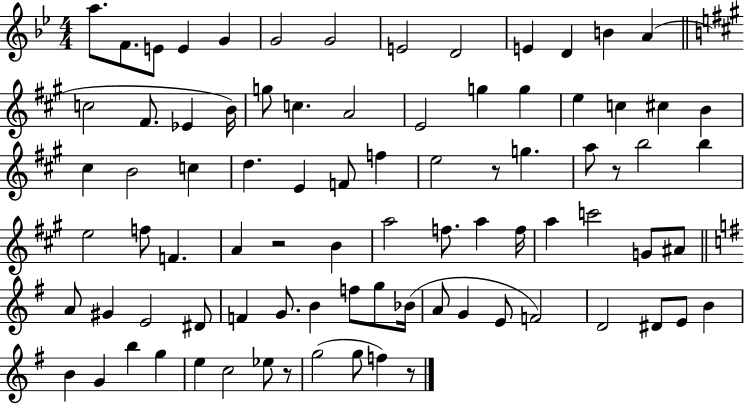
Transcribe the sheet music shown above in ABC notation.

X:1
T:
M:4/4
L:1/8
K:Bb
a3/2 F3/2 =E =E2 G2 | G4 G4 | =E4 D4 | =E2 D2 =B2 (A2 ||
K:A
=c4 F3/2 _E2 B/2) | =g =c3 A4 | E4 =g2 =g2 | e2 =c2 ^c2 B2 |
c2 B4 =c2 | d3 E2 =F =f2 | e4 z =g3 | a z b4 b2 |
e4 =f =F3 | A2 z4 B2 | a4 =f3/2 a2 =f/2 | a2 =c'4 =G ^A ||
K:G
A ^G2 E4 ^D | =F2 G3/2 B2 =f g (_B/2 | A G2 E =F4) | D4 ^D E B2 |
B2 G2 b2 g2 | e2 c4 _e z | (g4 g =f2) z |]